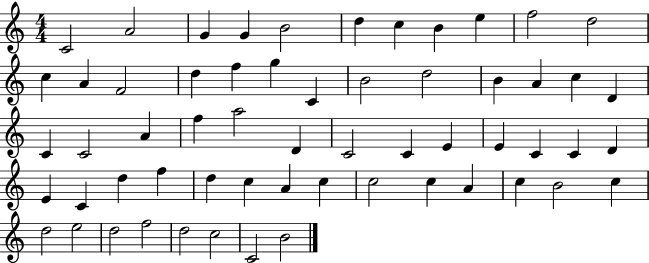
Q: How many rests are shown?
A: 0